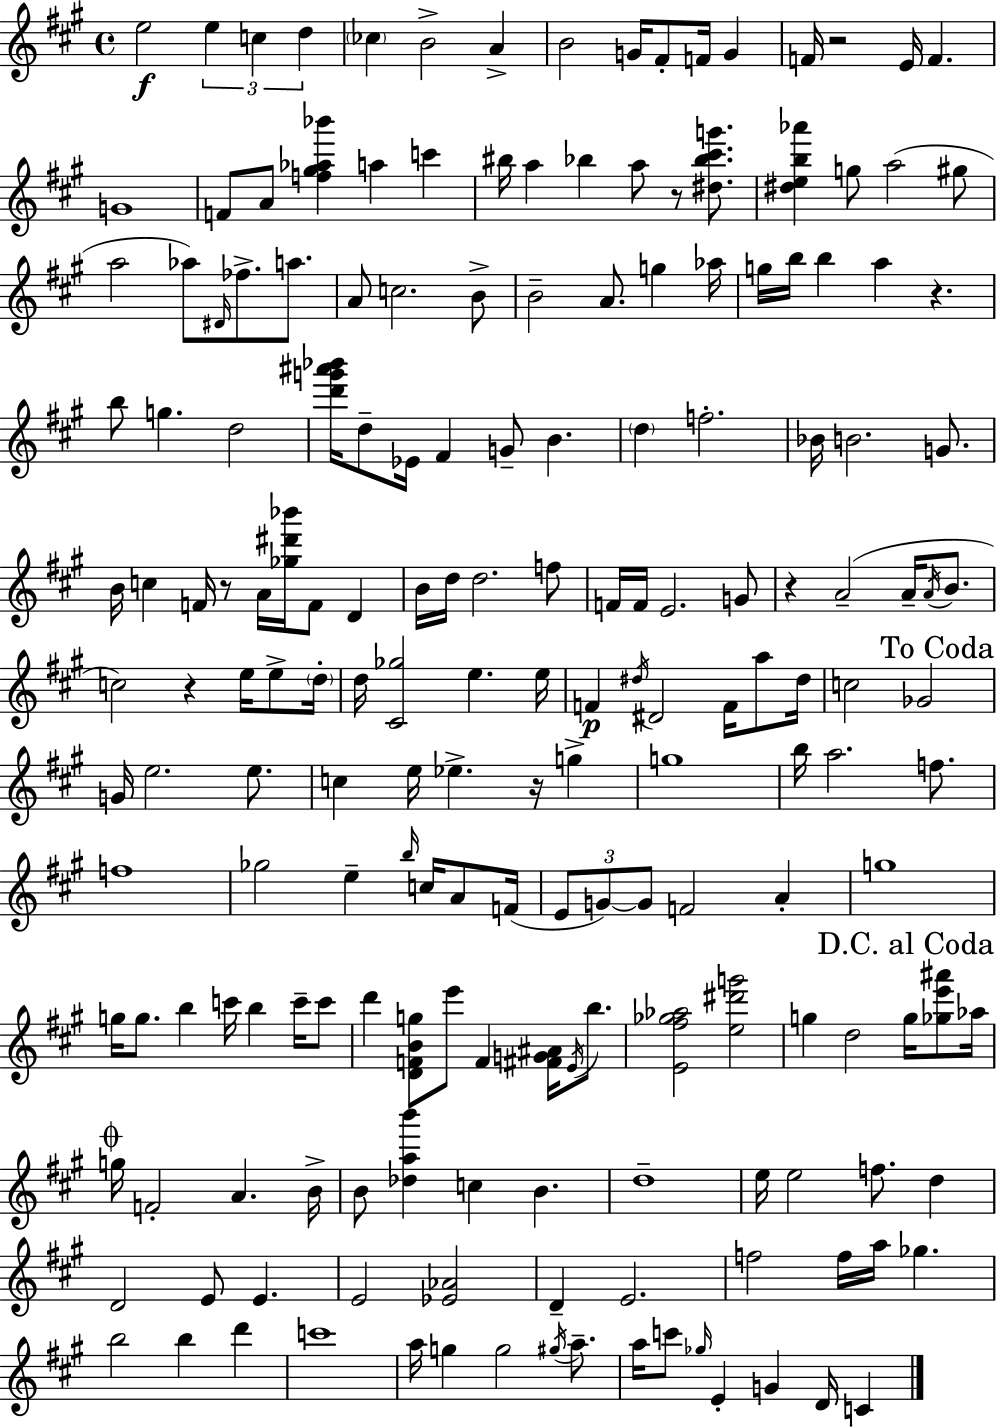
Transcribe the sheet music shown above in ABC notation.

X:1
T:
M:C
L:1/8
K:A
!f!e4 (3e2 =c2 d2 | _c2 !accent!B4 !accent!A2 | B4 =G/2 .F =F/2 =G2 | =F/2 z4 E/2 =F3 |
=G8 | =F A [=fg_a_b']2 =a2 =c'2 | ^b/2 a2 _b2 a z [^d_bc'=g']3/2 | [^deb_a']2 =g (=a4 ^g |
a4 _a) {^D/2} !accent!_f3/2 =a3/2 | A =c6 !accent!B | !tenuto!B4 A3/2 =g2 _a/2 | =g/2 b/2 b2 a2 z3 |
b =g3 d4 | [d'=g'^a'_b']/2 !tenuto!d _E/2 F2 !tenuto!=G =B3 | d2 .=f6 | _B/2 =B6 =G3/2 |
B/2 =c2 =F/2 z A/2 [_g^d'_b']/2 =F =D2 | B/2 d/2 d6 =f | =F/2 =F/2 E6 =G | z2 (!tenuto!A4 !tenuto!A/2 {/A/2} B3/2 |
=c4) z2 e/2 !accent!e .d/2 | d/2 [C_g]4 e3 e/2 | !p!=F2 {/^d/2} ^D4 =F/2 a ^d/2 | =c4 _G4 "^To Coda"|
=G/2 e6 e3/2 | =c2 e/2 !accent!_e3 z/2 !accent!=g2 | =g8 | b/2 a6 =f3/2 |
=f8 | _g4 !tenuto!e2 {b/2} =c/2 A (=F/2 | (3E =G-) =G =F4 .A2 | =g8 |
=g/2 =g3/2 b2 =c'/2 b2 !tenuto!=c'/2 =c' | d'2 [D=FB=g] e' =F2 [^F=G^A]/2 {/E/2} b3/2 | [Ef_g_a]4 [e^d'=g']4 | =g2 d4 =g/2 [_ge'^a'] _a/2 "^D.C. al Coda"|
!coda!=g/2 .=F4 A3 !accent!B/2 | B [_dab']2 =c2 B3 | !tenuto!d8 | e/2 e4 =f3/2 d2 |
D4 E E3 | E4 [_E_A]4 | !tenuto!D2 E6 | =f4 =f/2 a/2 _g3 |
b4 b2 d'2 | =c'8 | a/2 =g2 =g4 {/^g/2} !tenuto!a3/2 | a/2 =c' {_g/2} .E2 =G2 D/2 =C2 |]